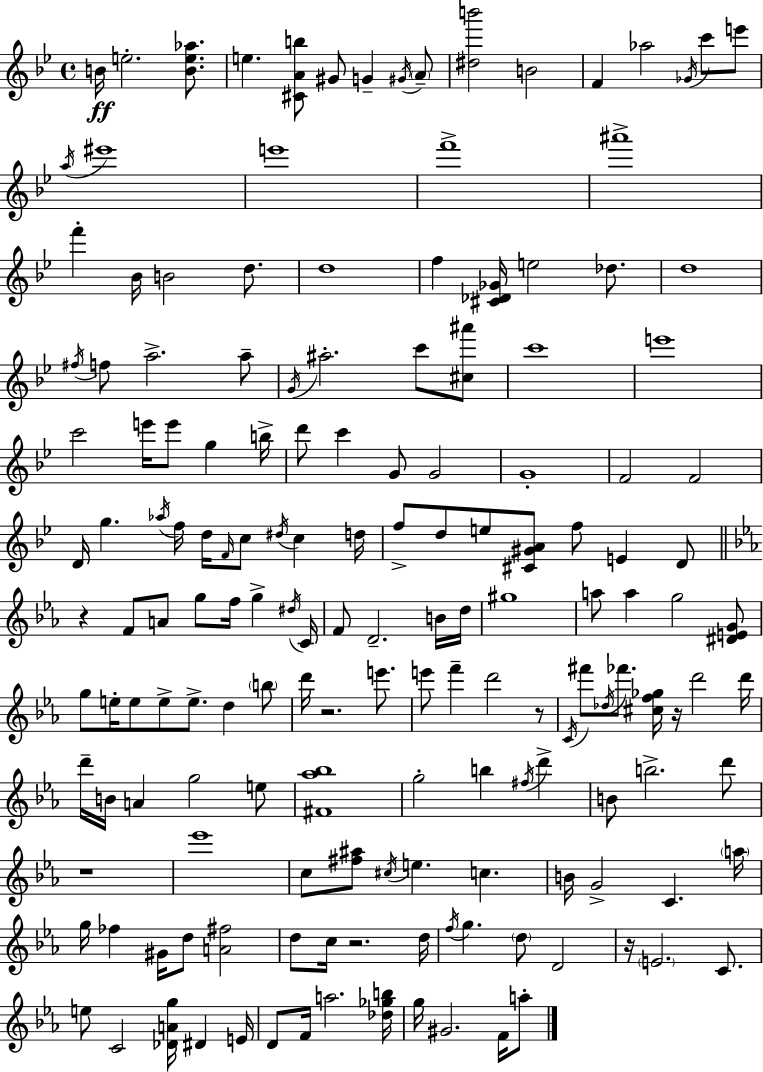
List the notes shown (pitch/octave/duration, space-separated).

B4/s E5/h. [B4,E5,Ab5]/e. E5/q. [C#4,A4,B5]/e G#4/e G4/q {G#4/s} A4/e [D#5,B6]/h B4/h F4/q Ab5/h {Gb4/s} C6/e E6/e {A5/s} E#6/w E6/w F6/w A#6/w F6/q Bb4/s B4/h D5/e. D5/w F5/q [C#4,Db4,Gb4]/s E5/h Db5/e. D5/w {F#5/s} F5/e A5/h. A5/e {G4/s} A#5/h. C6/e [C#5,A#6]/e C6/w E6/w C6/h E6/s E6/e G5/q B5/s D6/e C6/q G4/e G4/h G4/w F4/h F4/h D4/s G5/q. {Ab5/s} F5/s D5/s {F4/s} C5/e {D#5/s} C5/q D5/s F5/e D5/e E5/e [C#4,G#4,A4]/e F5/e E4/q D4/e R/q F4/e A4/e G5/e F5/s G5/q {D#5/s} C4/s F4/e D4/h. B4/s D5/s G#5/w A5/e A5/q G5/h [D#4,E4,G4]/e G5/e E5/s E5/e E5/e E5/e. D5/q B5/e D6/s R/h. E6/e. E6/e F6/q D6/h R/e {C4/s} F#6/e {Db5/s} Fb6/e. [C#5,F5,Gb5]/s R/s D6/h D6/s D6/s B4/s A4/q G5/h E5/e [F#4,Ab5,Bb5]/w G5/h B5/q {F#5/s} D6/q B4/e B5/h. D6/e R/w Eb6/w C5/e [F#5,A#5]/e {C#5/s} E5/q. C5/q. B4/s G4/h C4/q. A5/s G5/s Fb5/q G#4/s D5/e [A4,F#5]/h D5/e C5/s R/h. D5/s {F5/s} G5/q. D5/e D4/h R/s E4/h. C4/e. E5/e C4/h [Db4,A4,G5]/s D#4/q E4/s D4/e F4/s A5/h. [Db5,Gb5,B5]/s G5/s G#4/h. F4/s A5/e